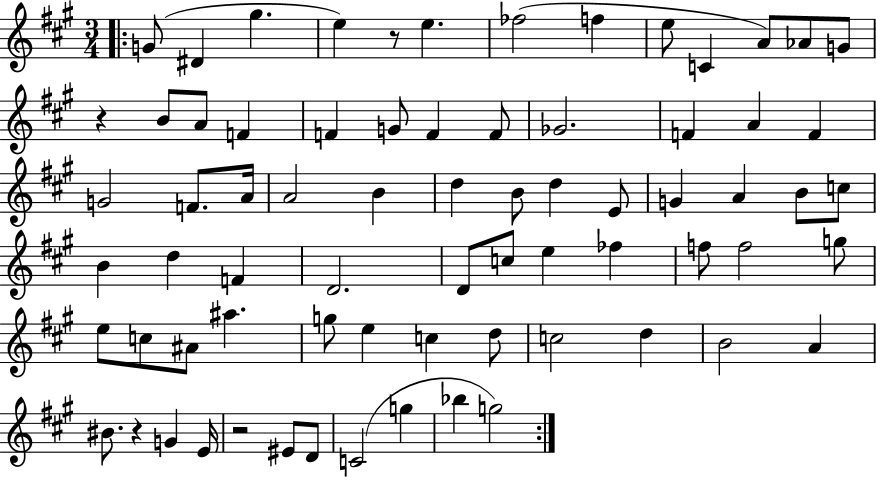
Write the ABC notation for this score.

X:1
T:
M:3/4
L:1/8
K:A
|: (=G ^D2 ^g3 | e2) z e3 | (_f4 =f2 | e =C2 A) _A =G |
z2 B A =F2 | =F2 =G =F2 =F | _G6 | =F2 A2 =F2 |
=G4 =F3/2 A/2 | A4 B2 | d2 B d2 E | =G2 A2 B =c |
B2 d2 =F2 | D6 | D =c e2 _f2 | =f =f4 =g |
e =c ^A ^a3 | =g e2 =c2 d | =c4 d2 | B4 A2 |
^B3/2 z2 =G2 E/2 | z4 ^E D | (=C4 =g2 | _b2 =g4) :|